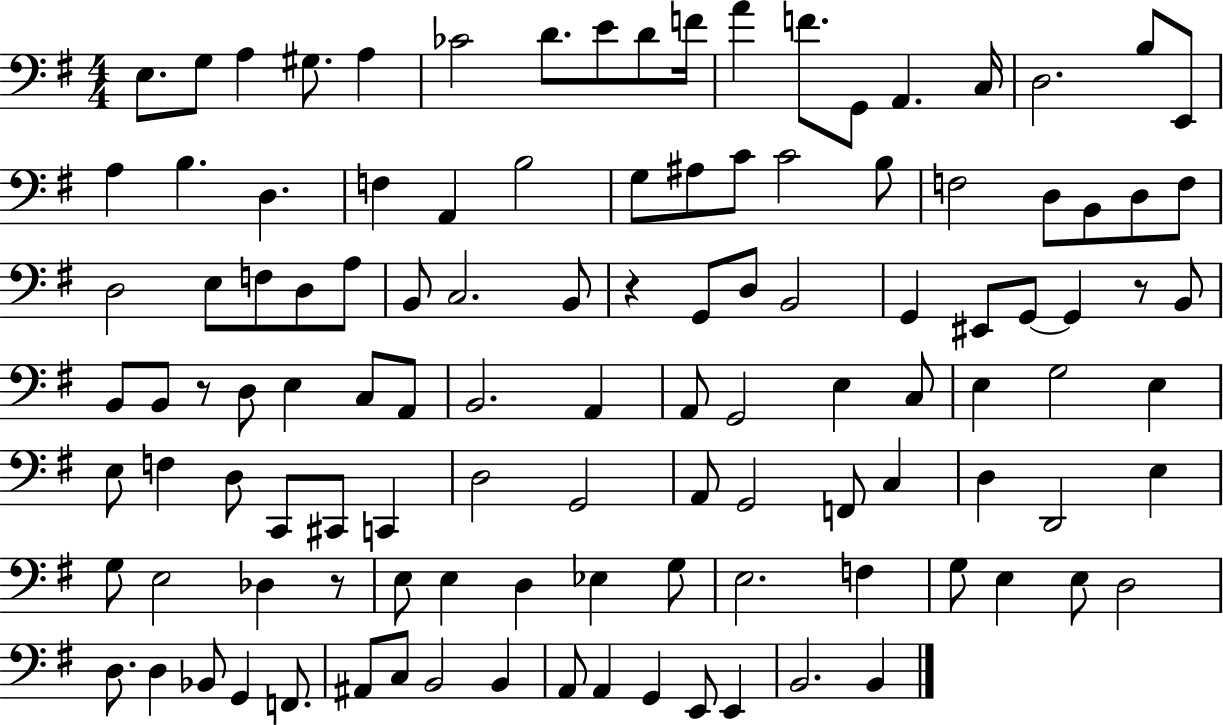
{
  \clef bass
  \numericTimeSignature
  \time 4/4
  \key g \major
  e8. g8 a4 gis8. a4 | ces'2 d'8. e'8 d'8 f'16 | a'4 f'8. g,8 a,4. c16 | d2. b8 e,8 | \break a4 b4. d4. | f4 a,4 b2 | g8 ais8 c'8 c'2 b8 | f2 d8 b,8 d8 f8 | \break d2 e8 f8 d8 a8 | b,8 c2. b,8 | r4 g,8 d8 b,2 | g,4 eis,8 g,8~ g,4 r8 b,8 | \break b,8 b,8 r8 d8 e4 c8 a,8 | b,2. a,4 | a,8 g,2 e4 c8 | e4 g2 e4 | \break e8 f4 d8 c,8 cis,8 c,4 | d2 g,2 | a,8 g,2 f,8 c4 | d4 d,2 e4 | \break g8 e2 des4 r8 | e8 e4 d4 ees4 g8 | e2. f4 | g8 e4 e8 d2 | \break d8. d4 bes,8 g,4 f,8. | ais,8 c8 b,2 b,4 | a,8 a,4 g,4 e,8 e,4 | b,2. b,4 | \break \bar "|."
}